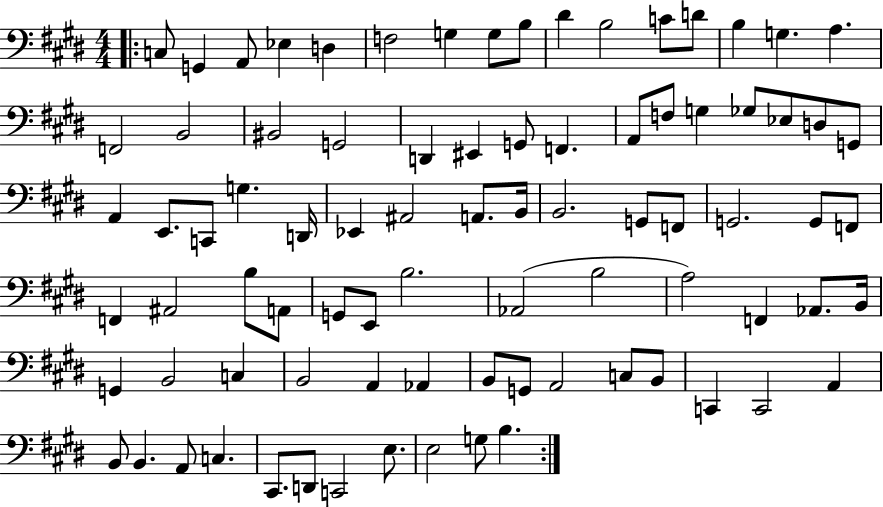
X:1
T:
M:4/4
L:1/8
K:E clef=bass
|: =C, =G,,2 A,, _E,2 =D,2 | =F,4 =G,2 =G, B, | D2 B,4 =C =D | B,2 =G,3 A,3 |
=F,,4 B,,4 | ^B,,4 =G,,4 | =D,,2 ^E,,2 =G,, =F,,3 | A,, =F, =G,2 _G, _E, =D, =G,, |
A,,2 E,,3/2 =C,, =G,3 =D,,/2 | _E,,2 ^A,,4 =A,,3/2 B,,/2 | B,,6 =G,, =F,, | =G,,6 =G,, =F,, |
=F,,2 ^A,,4 B, =A,, | =G,, E,, B,6 | (_A,,4 B,4 | A,4) =F,,2 _A,,3/2 B,,/2 |
=G,,2 B,,4 =C,2 | B,,4 A,,2 _A,,2 | B,, =G,, A,,4 =C, B,, | =C,,2 =C,,4 A,,2 |
B,, B,,3 A,, =C,3 | C,,3/2 =D,, =C,,4 E,3/2 | E,4 =G, B,3 :|